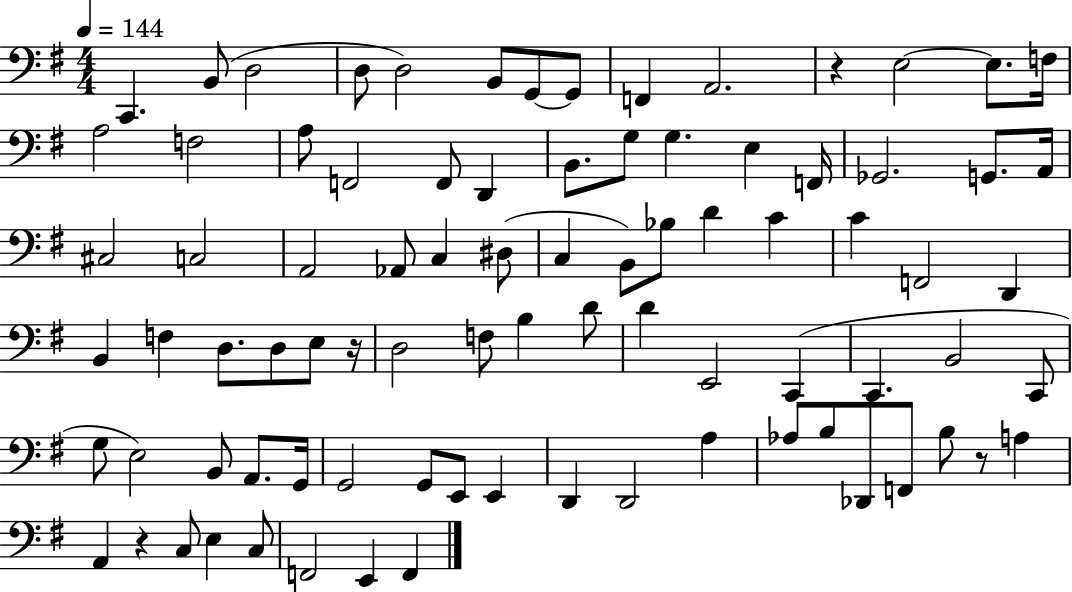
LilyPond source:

{
  \clef bass
  \numericTimeSignature
  \time 4/4
  \key g \major
  \tempo 4 = 144
  c,4. b,8( d2 | d8 d2) b,8 g,8~ g,8 | f,4 a,2. | r4 e2~ e8. f16 | \break a2 f2 | a8 f,2 f,8 d,4 | b,8. g8 g4. e4 f,16 | ges,2. g,8. a,16 | \break cis2 c2 | a,2 aes,8 c4 dis8( | c4 b,8) bes8 d'4 c'4 | c'4 f,2 d,4 | \break b,4 f4 d8. d8 e8 r16 | d2 f8 b4 d'8 | d'4 e,2 c,4( | c,4. b,2 c,8 | \break g8 e2) b,8 a,8. g,16 | g,2 g,8 e,8 e,4 | d,4 d,2 a4 | aes8 b8 des,8 f,8 b8 r8 a4 | \break a,4 r4 c8 e4 c8 | f,2 e,4 f,4 | \bar "|."
}